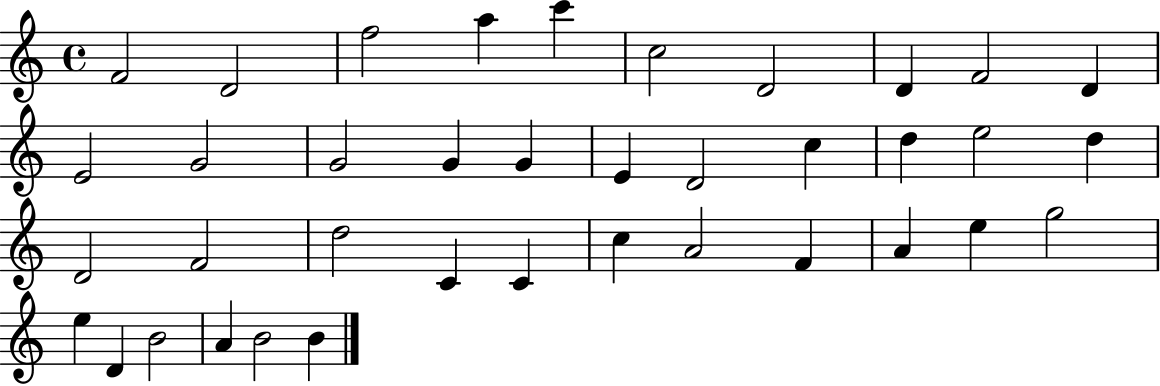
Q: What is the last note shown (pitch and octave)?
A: B4